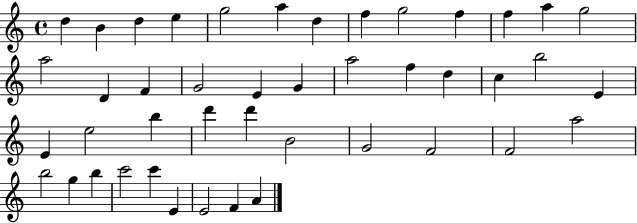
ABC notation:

X:1
T:
M:C
L:1/8
K:C
d2 B2 d2 e2 | g4 a2 d2 | f2 g4 f2 | f2 a2 g4 |
a4 D2 F2 | G4 E2 G2 | a4 f2 d2 | c2 b4 E2 |
E2 e4 b2 | d'2 d'2 B4 | G4 F4 | F4 a4 |
b4 g2 b2 | c'4 c'2 E2 | E4 F2 A2 |]